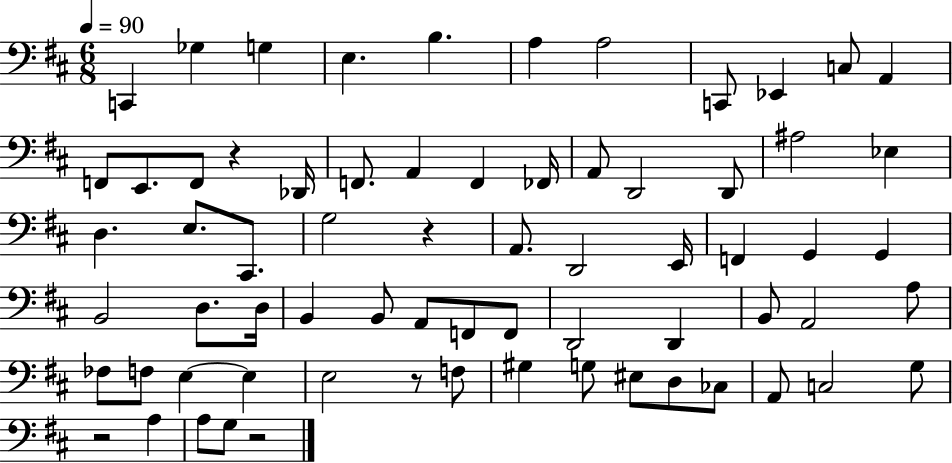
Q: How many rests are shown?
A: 5